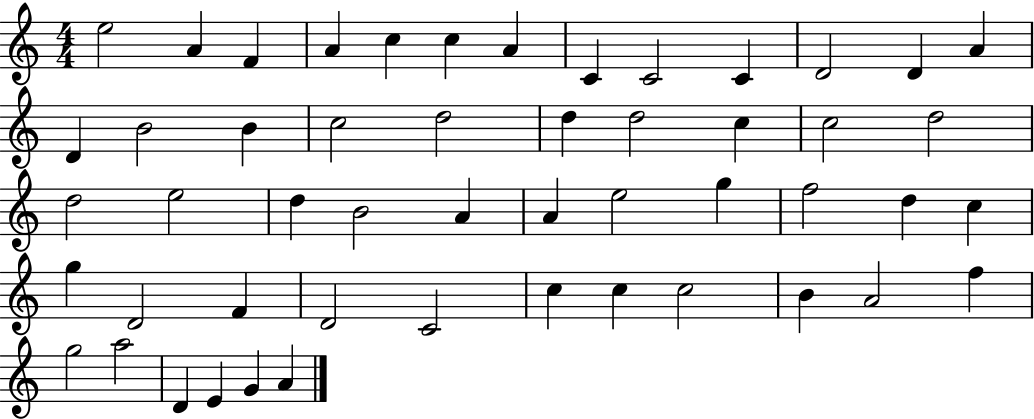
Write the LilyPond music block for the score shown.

{
  \clef treble
  \numericTimeSignature
  \time 4/4
  \key c \major
  e''2 a'4 f'4 | a'4 c''4 c''4 a'4 | c'4 c'2 c'4 | d'2 d'4 a'4 | \break d'4 b'2 b'4 | c''2 d''2 | d''4 d''2 c''4 | c''2 d''2 | \break d''2 e''2 | d''4 b'2 a'4 | a'4 e''2 g''4 | f''2 d''4 c''4 | \break g''4 d'2 f'4 | d'2 c'2 | c''4 c''4 c''2 | b'4 a'2 f''4 | \break g''2 a''2 | d'4 e'4 g'4 a'4 | \bar "|."
}